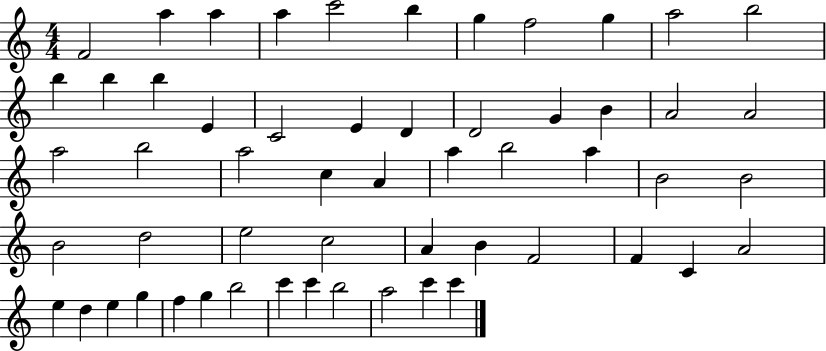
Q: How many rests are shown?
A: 0